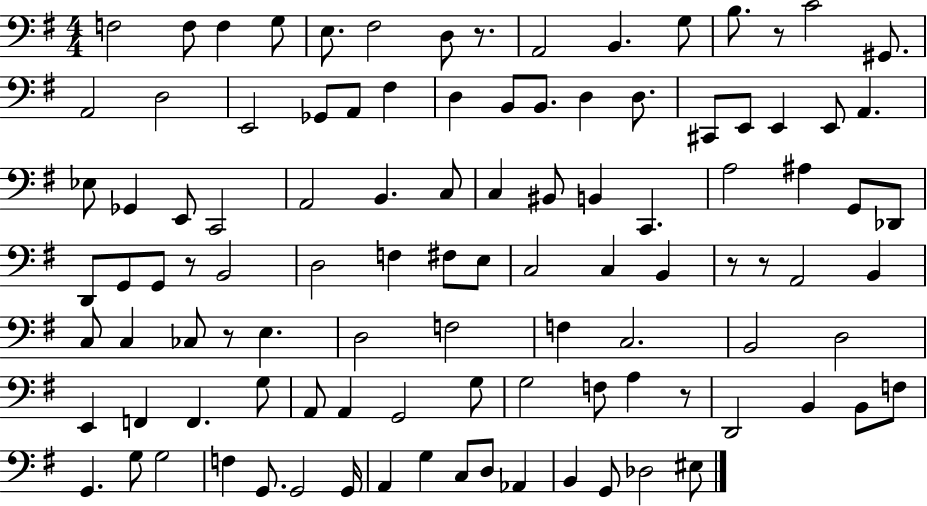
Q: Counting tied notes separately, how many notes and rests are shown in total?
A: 105